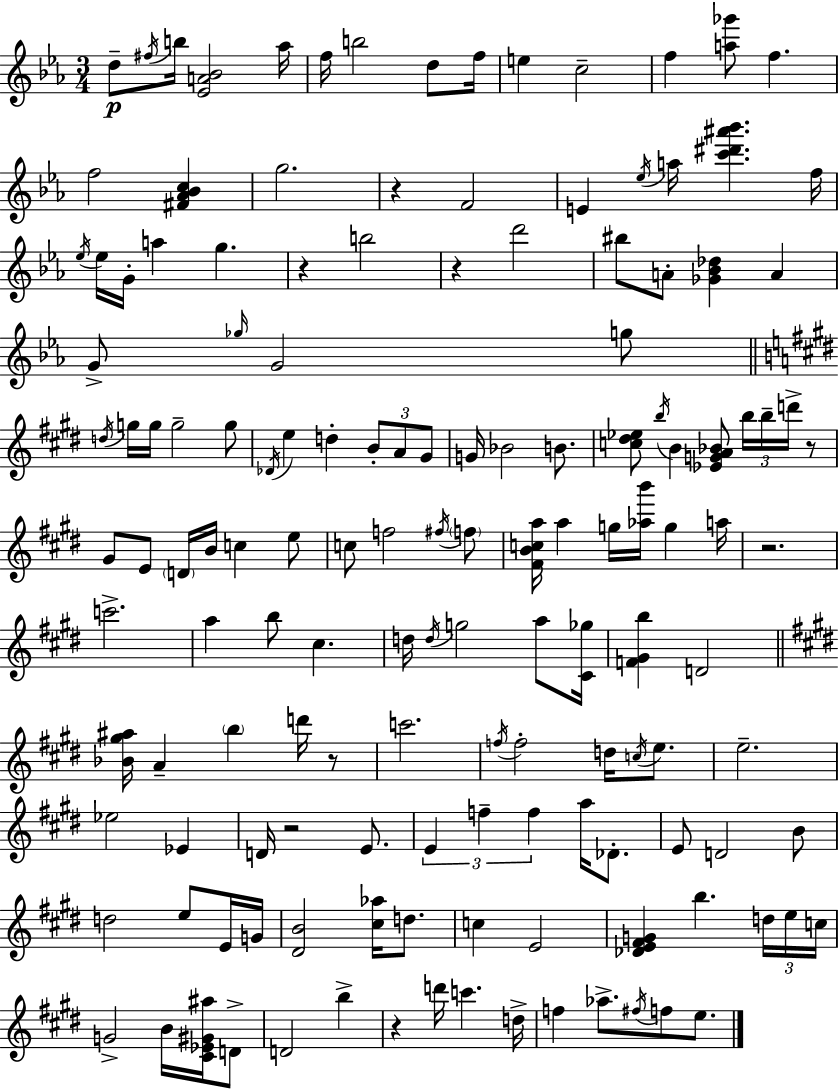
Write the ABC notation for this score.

X:1
T:
M:3/4
L:1/8
K:Cm
!p!!tenuto!d {/^f/2} =b/2 [E=A_B]4 _a/2 | f/2 =b4 d f/2 | =e2 !tenuto!c4 | f2 [=a_g'] f3 |
f4 [^FABc]2 | g6 | z2 F4 | =E2 {/_e/2} =a/2 [c'^d'^a'b']3 f/2 |
{/e/2} e/2 .G/2 =a2 g3 | z2 =b4 | z2 d'4 | ^b .=A [_G_B_d]2 =A2 |
!accent!G {_g/2} =G4 =g ||
K:E
{/=d/2} =g/2 =g/2 !tenuto!=g4 =g | {/_D/2} e2 .=d2 (3.B A G | =G/2 _B4 =B3/2 | [=cd_e] {/b/2} B2 [_E=GA_B] (3=b/2 !tenuto!=b/2 !accent!=d'/2 z |
G E =D/2 B/2 =c2 e | =c =f4 {/^f/2} =f | [FB=ca]/2 a2 =g/2 [_ab']/2 =g2 =a/2 | z6 |
!accent!=c'6 | a2 b c3 | =d/2 {/=d/2} =g4 a [C_g]/2 | [=FGb]2 =D4 ||
K:E
[_Bg^a]/2 !tenuto!=A2 =b2 =d'/2 z | =c'6 | {/=f/2} .=f4 =d/2 {/=c/2} e3/2 | !tenuto!e6 |
_e4 _E2 | =D/2 z4 E3/2 | (3E2 !tenuto!=f2 =f2 a/2 ._D3/2 | E =D4 B |
=d4 e E/2 =G/2 | [DB]4 [c_a]/2 =d3/2 | =c2 E4 | [_DEF=G]2 b3 (3=d/2 e/2 =c/2 |
!accent!=G4 B/2 [C_E^G^a]/2 !accent!=D | =D4 !accent!b2 | z2 =d'/2 =c'3 !accent!=d/2 | =f2 !accent!_a3/2 {/^f/2} =f e3/2 |]